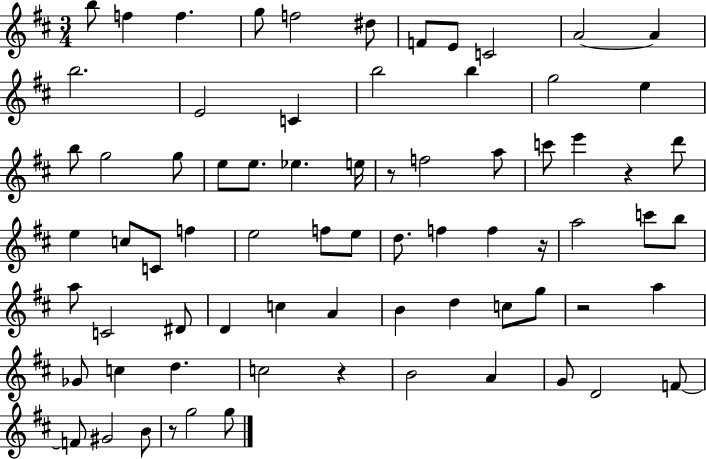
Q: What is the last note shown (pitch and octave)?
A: G5